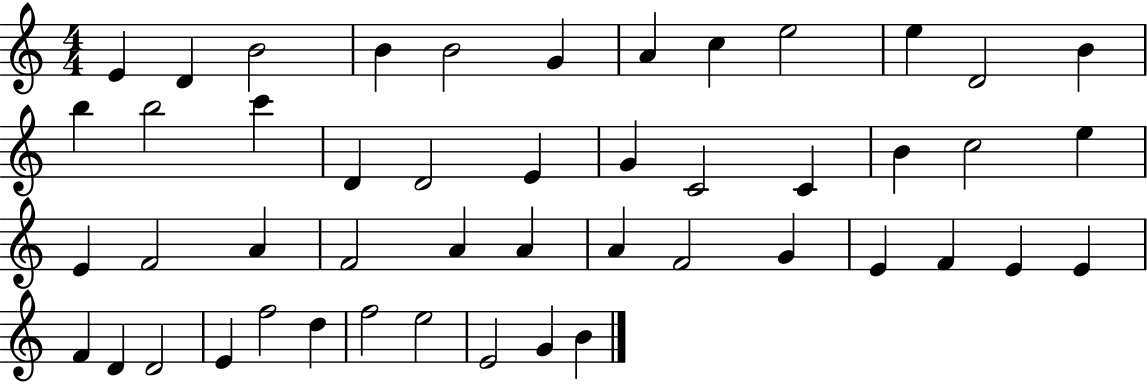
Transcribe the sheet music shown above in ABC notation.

X:1
T:
M:4/4
L:1/8
K:C
E2 D2 B4 | B2 B4 G2 | A2 c2 e4 | e2 D4 B2 |
b2 b4 c'2 | D2 D4 E2 | G2 C4 C2 | B2 c4 e2 |
E2 F4 A2 | F4 A2 A2 | A2 F4 G2 | E2 F2 E2 E2 |
F2 D2 D4 | E2 f4 d2 | f4 e4 | E4 G2 B2 |]